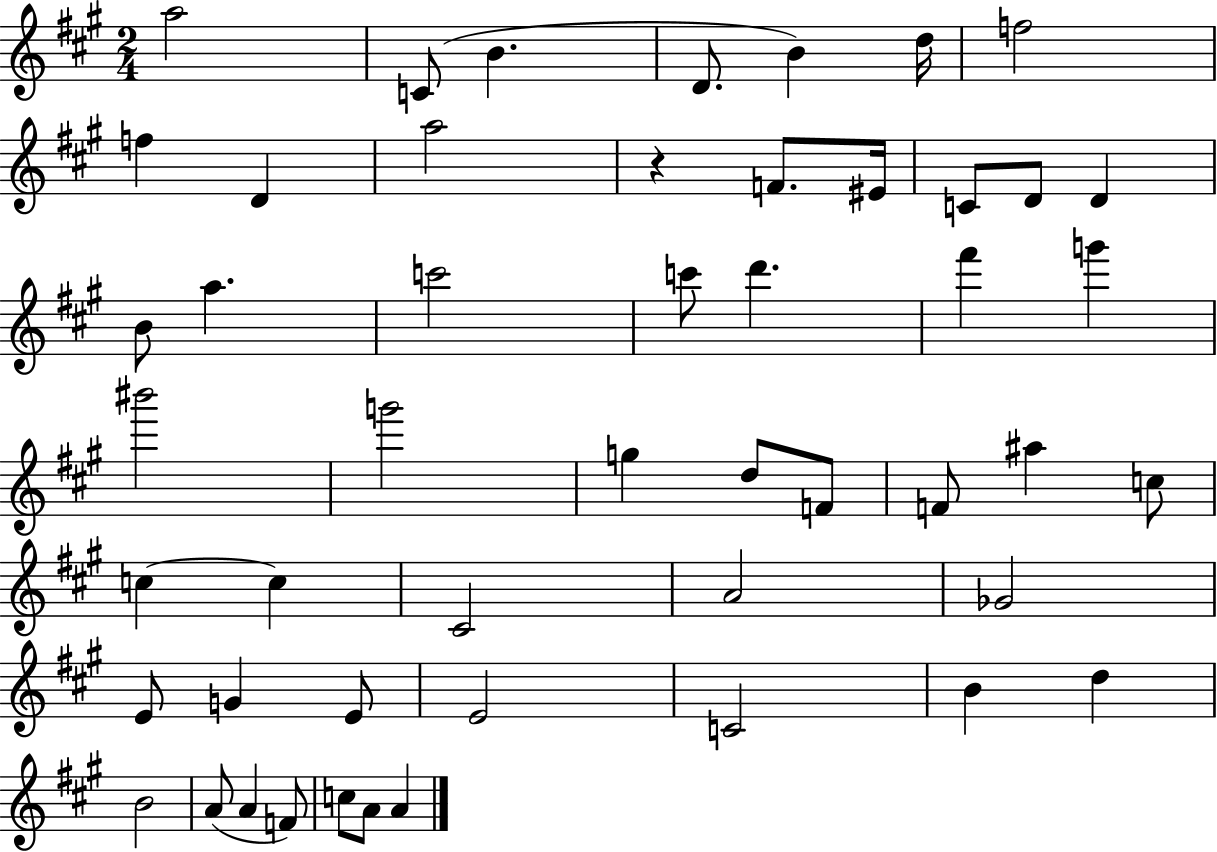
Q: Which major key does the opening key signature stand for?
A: A major